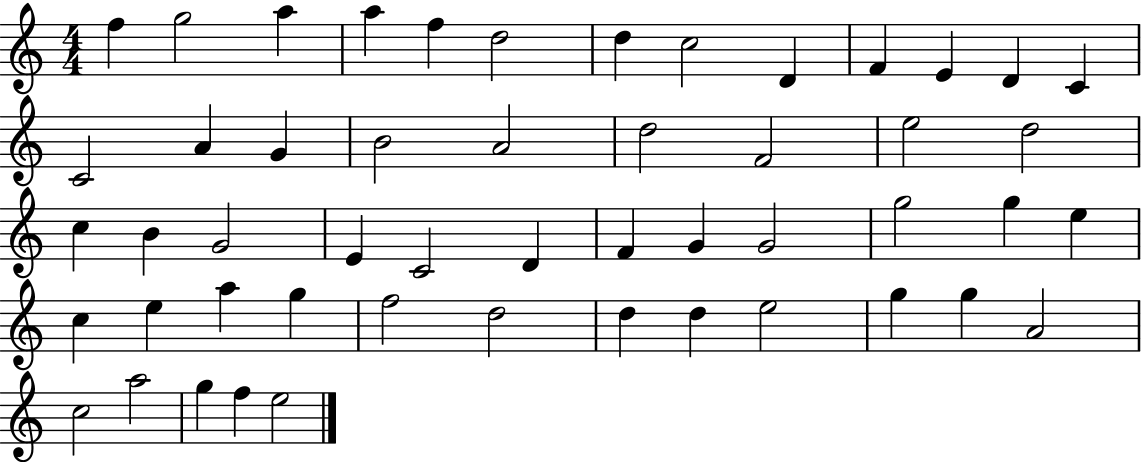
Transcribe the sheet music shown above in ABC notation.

X:1
T:
M:4/4
L:1/8
K:C
f2 g4 a2 | a2 f2 d4 | d2 c4 D2 | F2 E2 D2 C2 |
C4 A2 G2 | B4 A4 | d4 F4 | e4 d4 |
c2 B2 G4 | E2 C4 D2 | F2 G2 G4 | g4 g2 e2 |
c2 e2 a2 g2 | f4 d4 | d2 d2 e4 | g2 g2 A4 |
c4 a4 | g2 f2 e4 |]